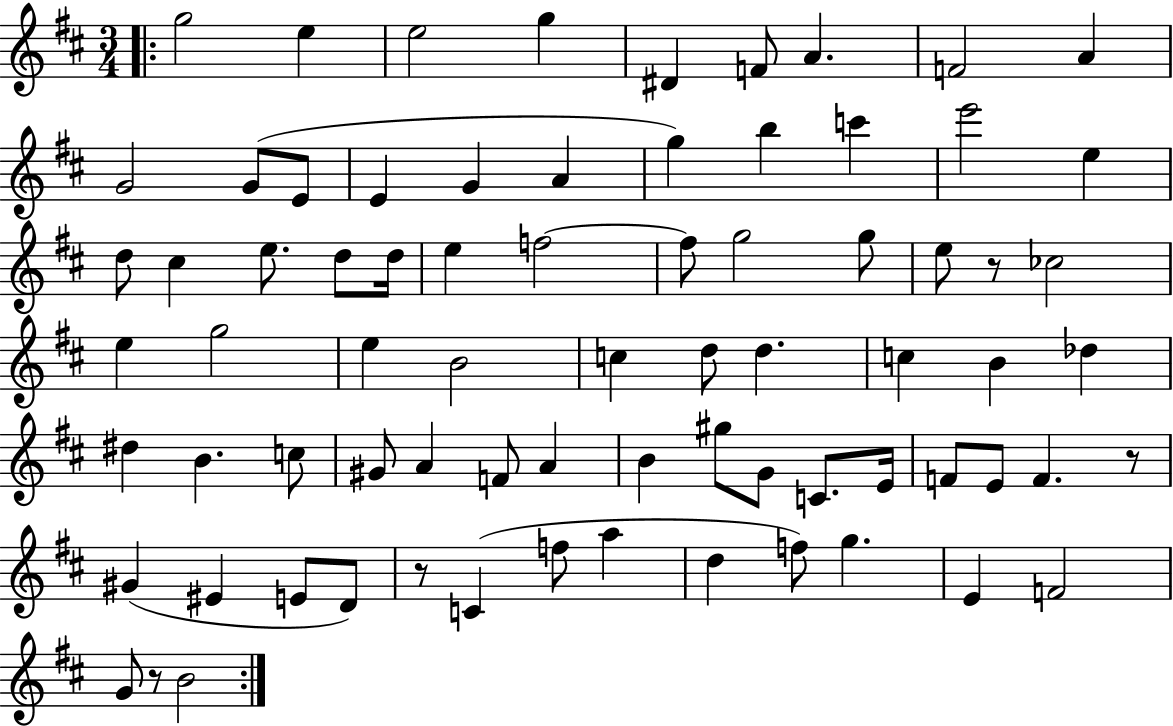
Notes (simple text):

G5/h E5/q E5/h G5/q D#4/q F4/e A4/q. F4/h A4/q G4/h G4/e E4/e E4/q G4/q A4/q G5/q B5/q C6/q E6/h E5/q D5/e C#5/q E5/e. D5/e D5/s E5/q F5/h F5/e G5/h G5/e E5/e R/e Cb5/h E5/q G5/h E5/q B4/h C5/q D5/e D5/q. C5/q B4/q Db5/q D#5/q B4/q. C5/e G#4/e A4/q F4/e A4/q B4/q G#5/e G4/e C4/e. E4/s F4/e E4/e F4/q. R/e G#4/q E#4/q E4/e D4/e R/e C4/q F5/e A5/q D5/q F5/e G5/q. E4/q F4/h G4/e R/e B4/h